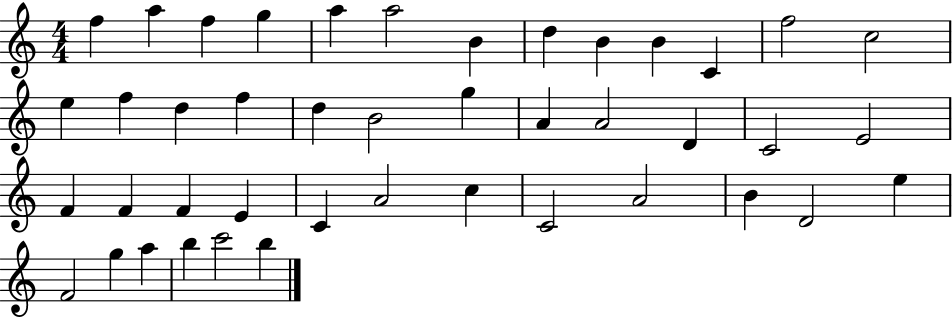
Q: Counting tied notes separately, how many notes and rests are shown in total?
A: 43